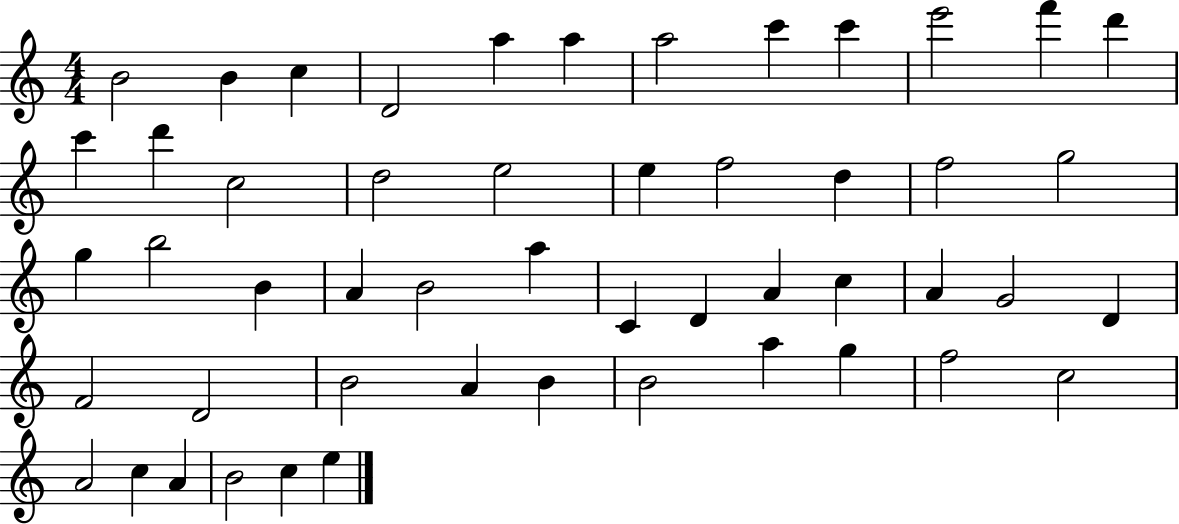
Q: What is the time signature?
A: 4/4